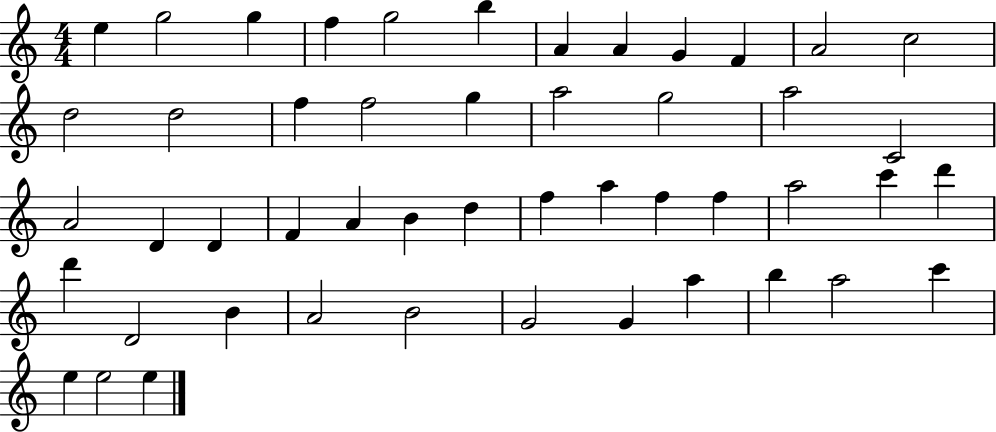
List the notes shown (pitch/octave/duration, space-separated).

E5/q G5/h G5/q F5/q G5/h B5/q A4/q A4/q G4/q F4/q A4/h C5/h D5/h D5/h F5/q F5/h G5/q A5/h G5/h A5/h C4/h A4/h D4/q D4/q F4/q A4/q B4/q D5/q F5/q A5/q F5/q F5/q A5/h C6/q D6/q D6/q D4/h B4/q A4/h B4/h G4/h G4/q A5/q B5/q A5/h C6/q E5/q E5/h E5/q